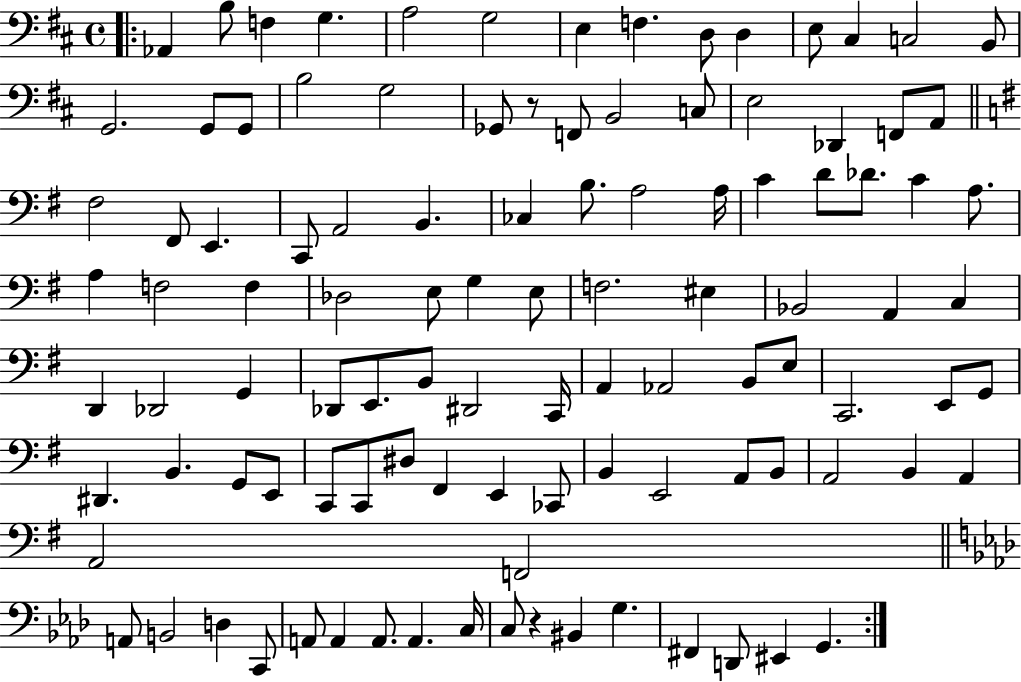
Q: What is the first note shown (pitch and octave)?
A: Ab2